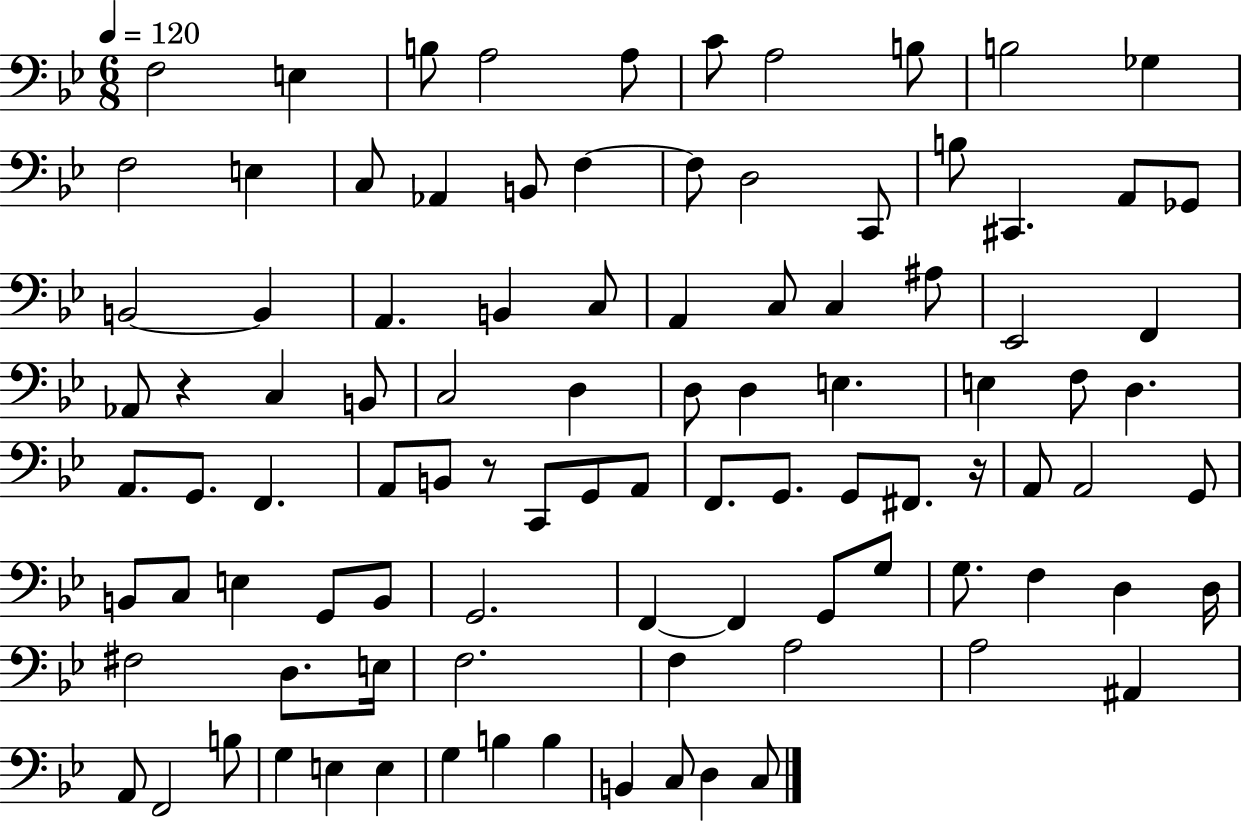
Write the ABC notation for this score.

X:1
T:
M:6/8
L:1/8
Q:1/4=120
K:Bb clef=bass
F,4 =E,2 | =B, A,4 A, | C A,4 =B, | =B,4 _G,2 |
F,4 =E,2 | C, _A,,2 =B,, F,2- | F, D,4 C,, | =B, ^C,,3 A,, _G,, |
=B,,4- =B,,2 | A,,3 =B,,2 C, | A,,2 C, C,2 ^A, | E,,4 F,,2 |
_A,, z2 C,2 =B,, | C,4 D,2 | D, D,2 =E,3 | =E,2 F, D,3 |
A,,3/2 G,,3/2 F,,3 | A,, =B,, z C,, G,, A,, | F,,3/2 G,,3/2 G,, ^F,,3/2 z/2 | A,, A,,4 G,, |
=B,, C, =E,2 G,, =B,, | G,,6 | F,,2- F,,2 G,, G, | G,3/2 F,2 D,2 D,/2 |
^F,4 D,3/2 =E,/2 | F,6 | F,2 A,4 | A,4 ^A,,2 |
A,, F,,4 =B, | G,2 =E,2 =E,2 | G,2 =B,2 =B,2 | =B,,2 C, D,2 C, |]